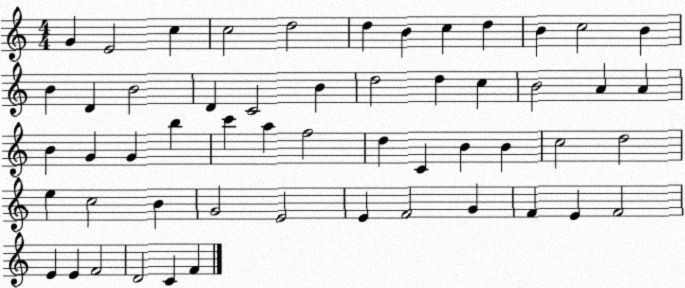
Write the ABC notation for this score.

X:1
T:
M:4/4
L:1/8
K:C
G2 E4 c2 | c4 d4 | d2 B2 c2 d2 | B2 c4 B2 |
B2 D2 B4 | D2 C4 B2 | d4 d2 c2 | B4 A2 A2 |
B2 G2 G2 b2 | c'2 a2 f4 | d2 C2 B2 B2 | c4 d4 |
e2 c4 B2 | G4 E4 | E2 F4 G2 | F2 E2 F4 |
E2 E2 F4 | D4 C2 F2 |]